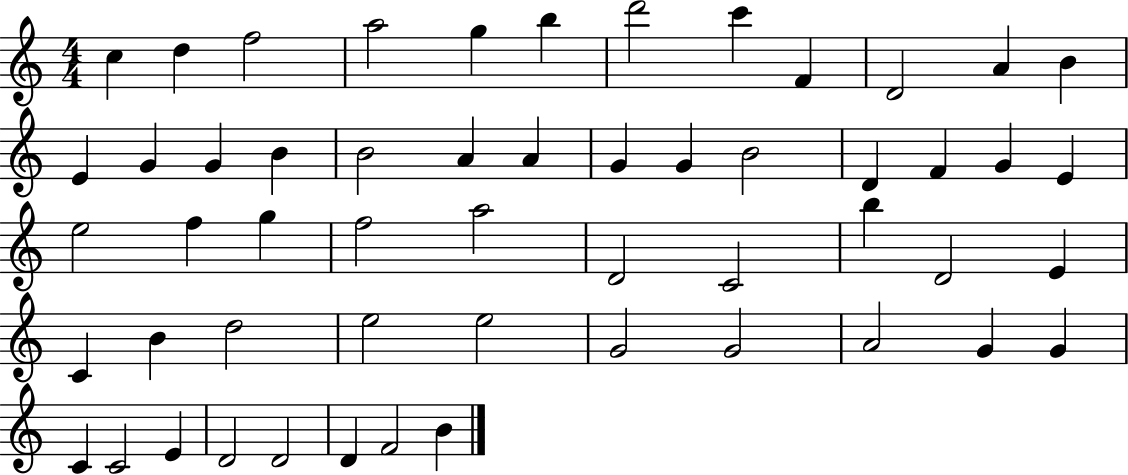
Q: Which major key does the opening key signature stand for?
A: C major